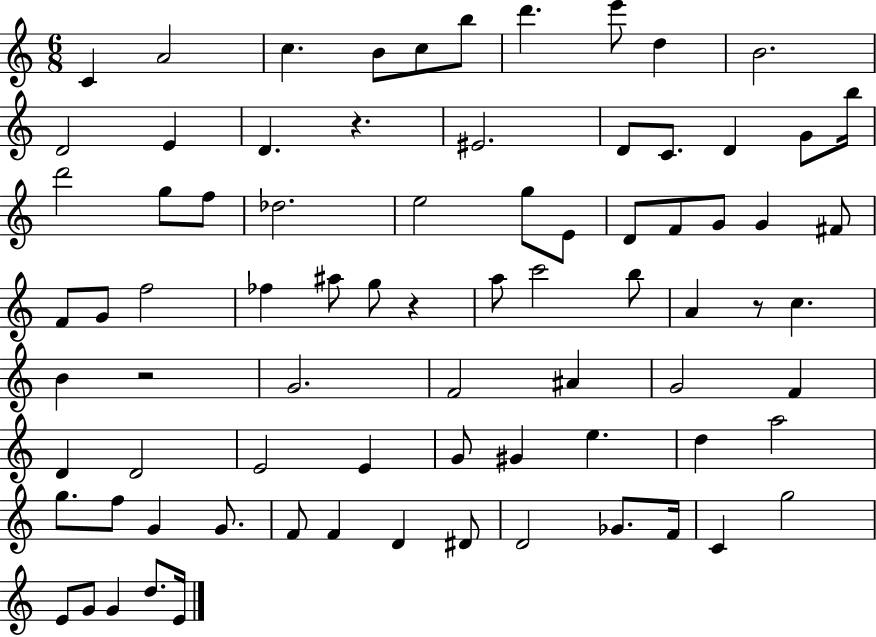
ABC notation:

X:1
T:
M:6/8
L:1/8
K:C
C2 A4 | c3 B c b | d'3 e' d2 | B6 |
D4 E2 | D3 z3 | ^E6 | D C3/2 D2 G b/2 |
d'4 g f | _d6 | e4 g E | D F G G2 ^F |
F G f4 | _f2 ^a g z2 | a c'4 b | A2 z c3 |
B2 z4 | G6 | F4 ^A2 | G4 F2 |
D2 D4 | E4 E2 | G ^G2 e3 | d2 a4 |
g3/2 f G2 G3/2 | F F2 D2 ^D | D4 _G3/2 F/2 | C2 g4 |
E G G2 d3/2 E/2 |]